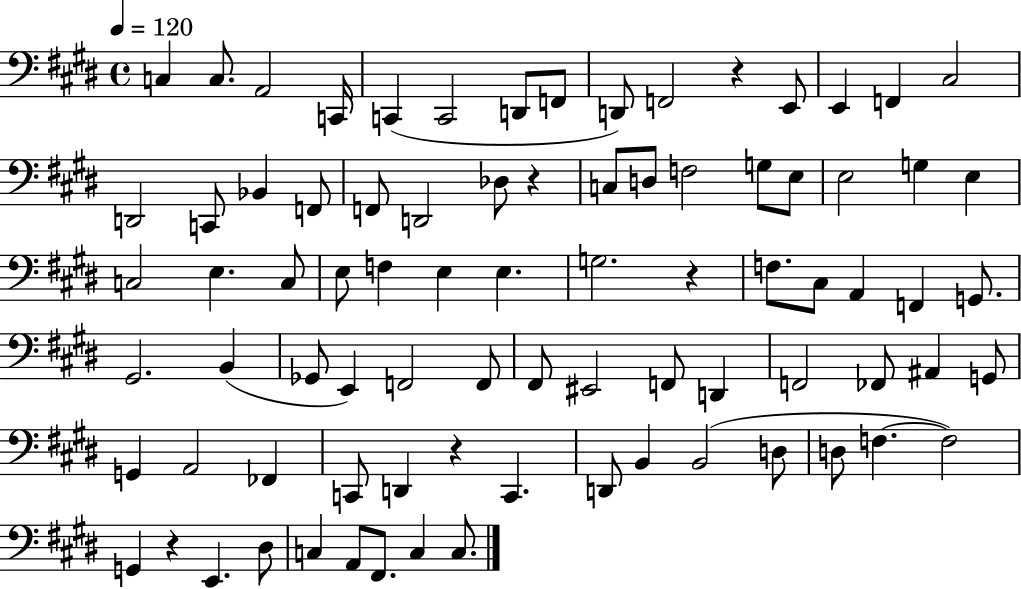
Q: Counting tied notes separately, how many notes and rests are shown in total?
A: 82